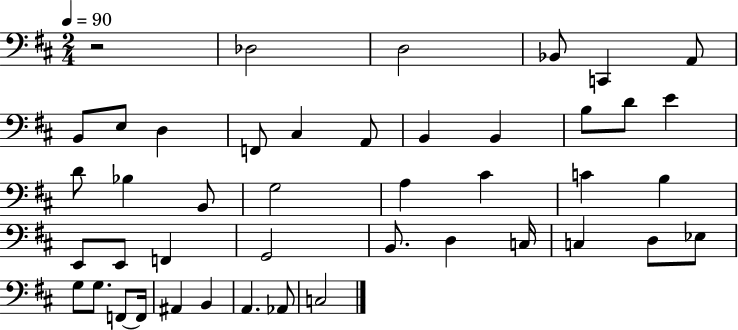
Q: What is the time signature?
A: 2/4